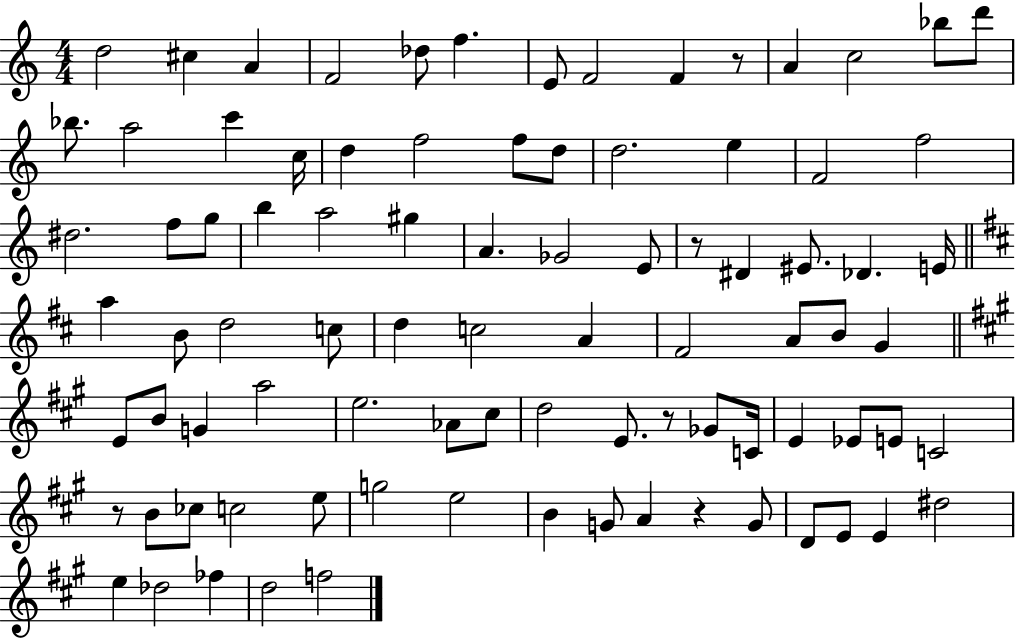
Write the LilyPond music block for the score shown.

{
  \clef treble
  \numericTimeSignature
  \time 4/4
  \key c \major
  d''2 cis''4 a'4 | f'2 des''8 f''4. | e'8 f'2 f'4 r8 | a'4 c''2 bes''8 d'''8 | \break bes''8. a''2 c'''4 c''16 | d''4 f''2 f''8 d''8 | d''2. e''4 | f'2 f''2 | \break dis''2. f''8 g''8 | b''4 a''2 gis''4 | a'4. ges'2 e'8 | r8 dis'4 eis'8. des'4. e'16 | \break \bar "||" \break \key b \minor a''4 b'8 d''2 c''8 | d''4 c''2 a'4 | fis'2 a'8 b'8 g'4 | \bar "||" \break \key a \major e'8 b'8 g'4 a''2 | e''2. aes'8 cis''8 | d''2 e'8. r8 ges'8 c'16 | e'4 ees'8 e'8 c'2 | \break r8 b'8 ces''8 c''2 e''8 | g''2 e''2 | b'4 g'8 a'4 r4 g'8 | d'8 e'8 e'4 dis''2 | \break e''4 des''2 fes''4 | d''2 f''2 | \bar "|."
}